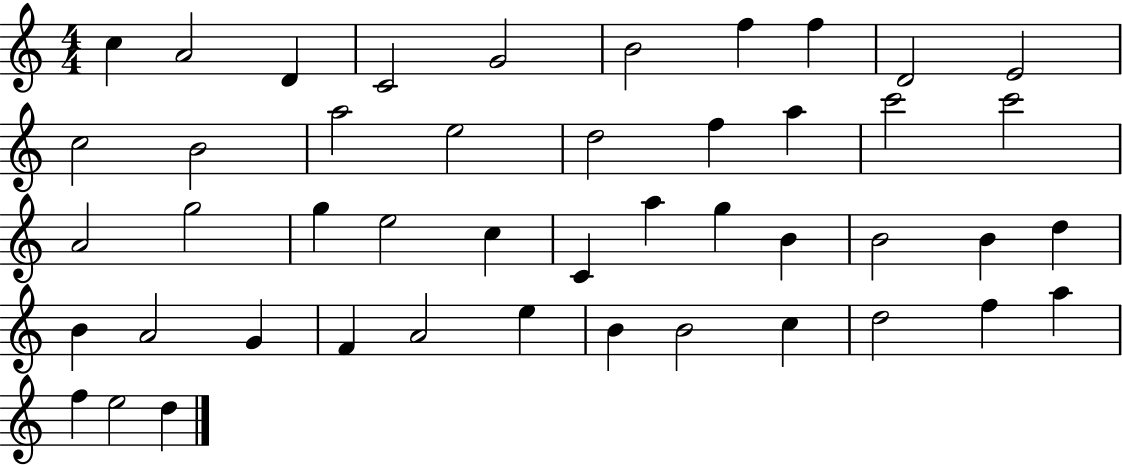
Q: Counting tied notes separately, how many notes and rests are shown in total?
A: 46